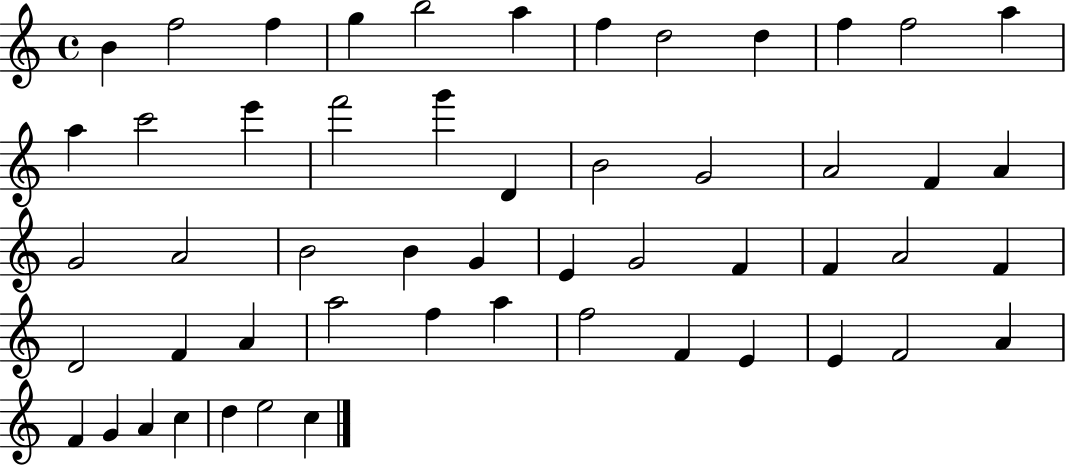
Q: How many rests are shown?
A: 0